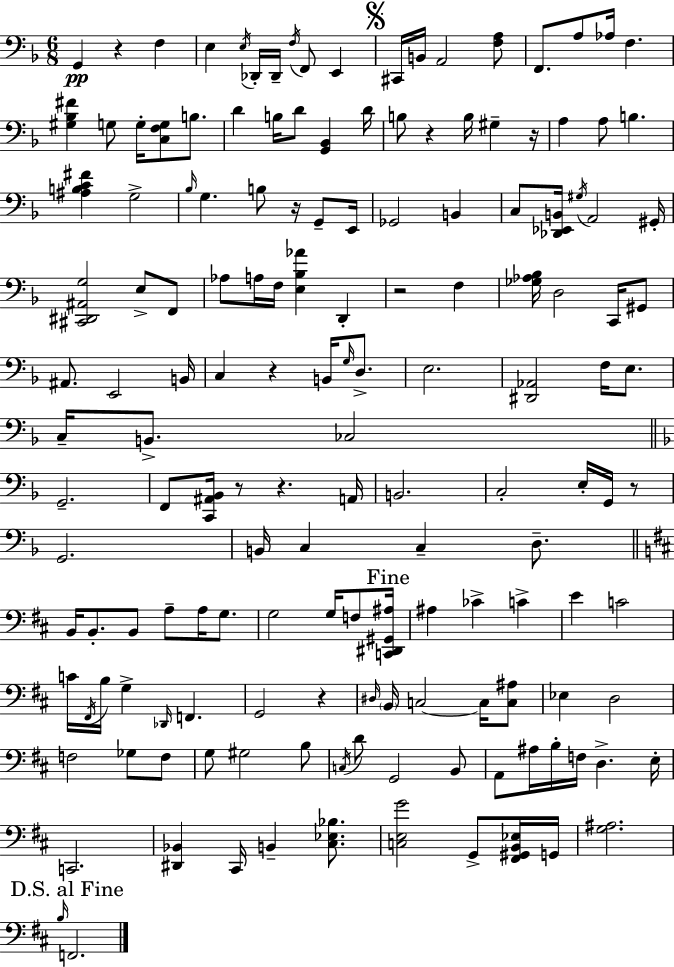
G2/q R/q F3/q E3/q {E3/s} Db2/s Db2/s {F3/s} F2/e E2/q C#2/s B2/s A2/h [F3,A3]/e F2/e. A3/e Ab3/s F3/q. [G#3,Bb3,F#4]/q G3/e G3/s [C3,F3,G3]/e B3/e. D4/q B3/s D4/e [G2,Bb2]/q D4/s B3/e R/q B3/s G#3/q R/s A3/q A3/e B3/q. [A#3,B3,C4,F#4]/q G3/h {Bb3/s} G3/q. B3/e R/s G2/e E2/s Gb2/h B2/q C3/e [Db2,Eb2,B2]/s {G#3/s} A2/h G#2/s [C#2,D#2,A#2,G3]/h E3/e F2/e Ab3/e A3/s F3/s [E3,Bb3,Ab4]/q D2/q R/h F3/q [Gb3,Ab3,Bb3]/s D3/h C2/s G#2/e A#2/e. E2/h B2/s C3/q R/q B2/s {G3/s} D3/e. E3/h. [D#2,Ab2]/h F3/s E3/e. C3/s B2/e. Cb3/h G2/h. F2/e [C2,A#2,Bb2]/s R/e R/q. A2/s B2/h. C3/h E3/s G2/s R/e G2/h. B2/s C3/q C3/q D3/e. B2/s B2/e. B2/e A3/e A3/s G3/e. G3/h G3/s F3/e [C2,D#2,G#2,A#3]/s A#3/q Cb4/q C4/q E4/q C4/h C4/s {F#2/s} B3/s G3/q {Db2/s} F2/q. G2/h R/q {D#3/s} B2/s C3/h C3/s [C3,A#3]/e Eb3/q D3/h F3/h Gb3/e F3/e G3/e G#3/h B3/e {C3/s} D4/e G2/h B2/e A2/e A#3/s B3/s F3/s D3/q. E3/s C2/h. [D#2,Bb2]/q C#2/s B2/q [C#3,Eb3,Bb3]/e. [C3,E3,G4]/h G2/e [F#2,G#2,B2,Eb3]/s G2/s [G3,A#3]/h. {B3/s} F2/h.